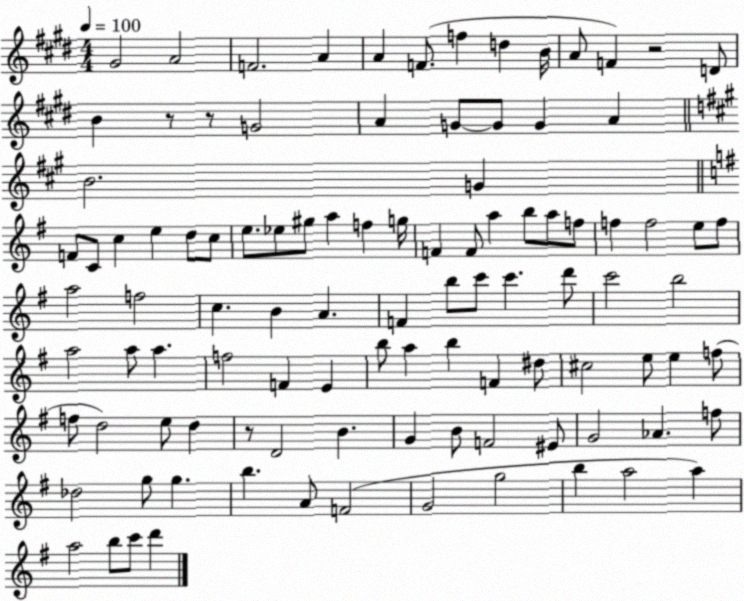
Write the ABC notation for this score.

X:1
T:
M:4/4
L:1/8
Q:1/4=100
K:E
G4 A4 | =F6 A2 | A2 (=F3/2 =f2 =d2 B/2 | A =F2) z4 =D |
B2 z z =G4 | A2 =G- =G =G2 A2 ||
K:A
B6 =G2 ||
K:G
=F C c2 e2 d c | e3/2 _e ^g a2 =f2 =g/2 | =F2 =F a2 b a =f | =f2 =f4 e =f |
a4 =f4 | c3 B2 A3 | =F2 b c' c'3 d' | c'4 b4 |
a4 a a3 | =f4 =F2 E2 | b a2 b2 =F2 ^d | ^c4 e e2 (=f |
=f d4) e d2 | z D4 B3 | G2 B =F4 ^E | G4 _A3 =f |
_d4 g g3 | b3 A (=F4 | G4 g4 | b2 a4 a2) |
a4 b c' d'2 |]